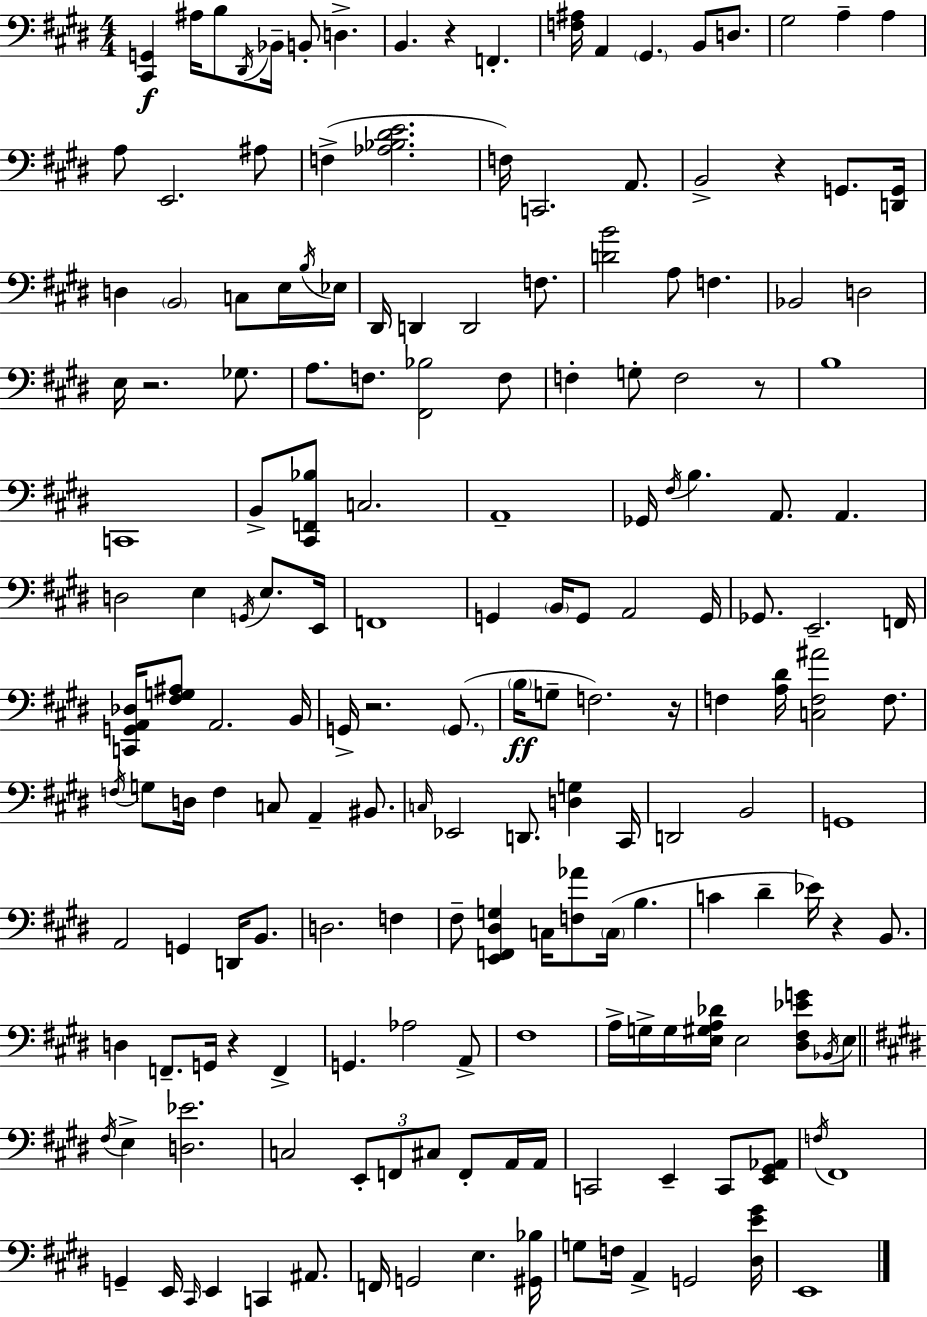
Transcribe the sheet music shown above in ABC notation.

X:1
T:
M:4/4
L:1/8
K:E clef=bass
!f![C,,=G,,]2 ^A,/2 B, {/D,,/2} !tenuto!_B,,/2 .=B,, !accent!=D,3 | B,,3 z2 .=F,,3 | [=F,^A,]/2 =A,,2 G,,3 B,, =D,3/2 | G,4 !tenuto!A,2 A,2 |
A, E,,6 ^A, | (!accent!=F,2 [_A,_B,DE]6 | =F,/2) =C,,6 A,,3/2 | !accent!B,,4 z2 =G,,3/2 [=D,,=G,,]/2 |
=D,2 B,,4 =C, E,/2 {/B,/2} _E,/2 | D,,/2 =D,,2 =D,,4 =F,3/2 | [=DB]4 A, =F,3 | _B,,4 =D,4 |
E,/2 z6 _G,3/2 | A,3/2 =F,3/2 [^F,,_B,]4 =F, | .=F,2 .=G, =F,4 z | B,8 |
=C,,8 | !accent!B,, [C,,=F,,_B,] =C,6 | !tenuto!A,,8 | _G,,/2 {/F,/2} B,3 A,,3/2 A,,3 |
=D,4 E,2 {/=G,,/2} E,3/2 E,,/2 | =F,,8 | =G,,2 B,,/2 =G,, A,,4 =G,,/2 | _G,,3/2 !tenuto!E,,6 =F,,/2 |
[=C,,=G,,A,,_D,]/2 [F,=G,^A,] =A,,6 B,,/2 | !accent!=G,,/2 z6 (=G,,3/2 | !ff!B,/2 !tenuto!=G, =F,6) z/2 | =F,2 [A,D]/2 [=C,=F,^A]4 =F,3/2 |
{/=F,/2} =G, =D,/2 =F,2 =C, !tenuto!A,,2 ^B,,3/2 | {=C,/2} _E,,4 =D,,3/2 [=D,=G,]2 ^C,,/2 | =D,,4 B,,4 | =G,,8 |
A,,4 =G,,2 =D,,/2 B,,3/2 | =D,6 =F,2 | !tenuto!F, [E,,=F,,D,=G,]2 =C,/2 [=F,_A] (=C,/2 B,3 | =C2 !tenuto!D2 _E/2) z2 B,,3/2 |
=D,2 !tenuto!=F,,3/2 =G,,/2 z2 !accent!=F,,2 | =G,,3 _A,4 !accent!=A,, | F,8 | !accent!A,/2 !accent!=G,/2 =G,/2 [E,^G,A,_D]/2 E,4 [^D,F,_E=G] {/_B,,/2} =E, ||
K:E clef=bass
{/F,/2} !accent!E,2 [=D,_E]6 | =C,4 (3.E,, =F,, ^C, .=F,, A,,/2 A,,/2 | =C,,4 !tenuto!E,,2 =C,, [E,,G,,_A,,] | {/=F,/2} ^F,,8 |
!tenuto!=G,,2 E,,/2 {C,,/2} E,,2 =C,,2 ^A,,3/2 | =F,,/2 =G,,4 E,3 [^G,,_B,]/2 | =G, =F,/2 !accent!A,,2 =G,,4 [D,E^G]/2 | E,,8 |]